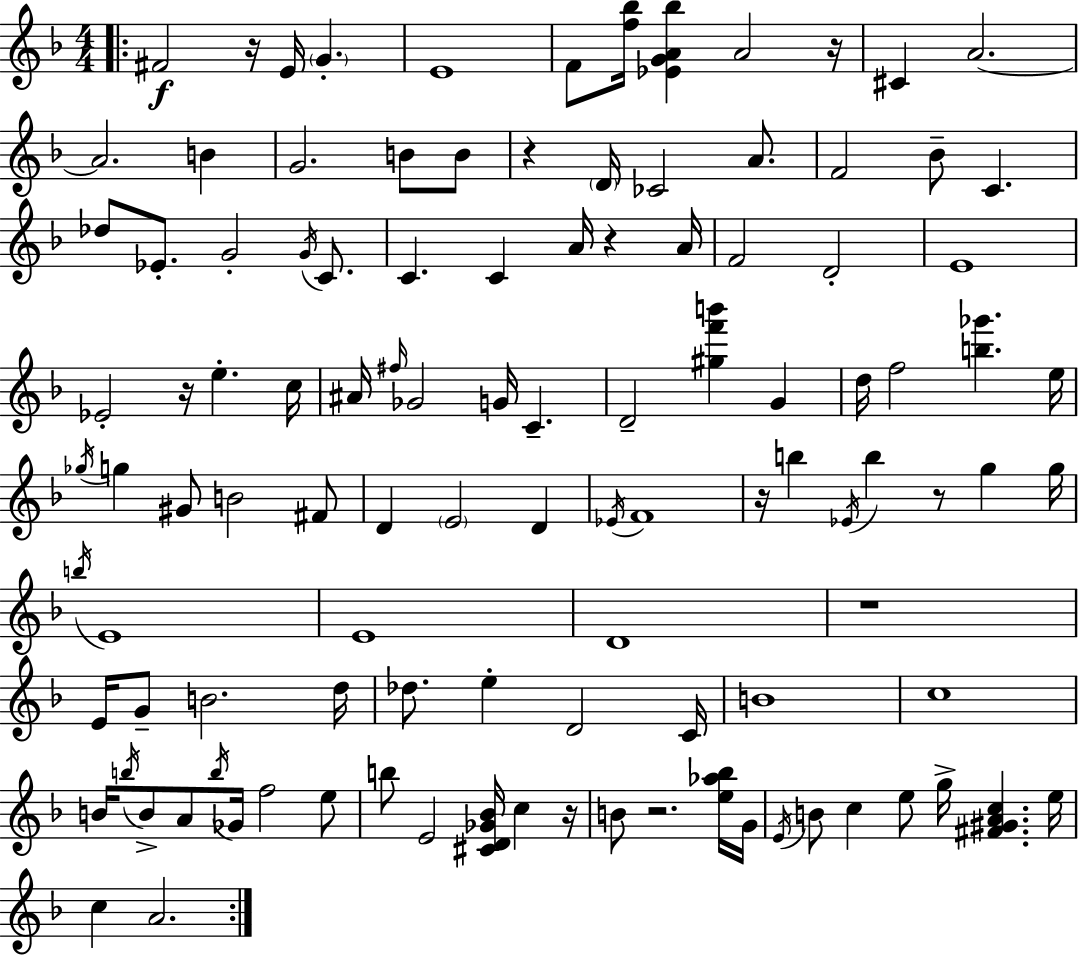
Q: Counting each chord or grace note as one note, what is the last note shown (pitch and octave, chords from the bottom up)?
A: A4